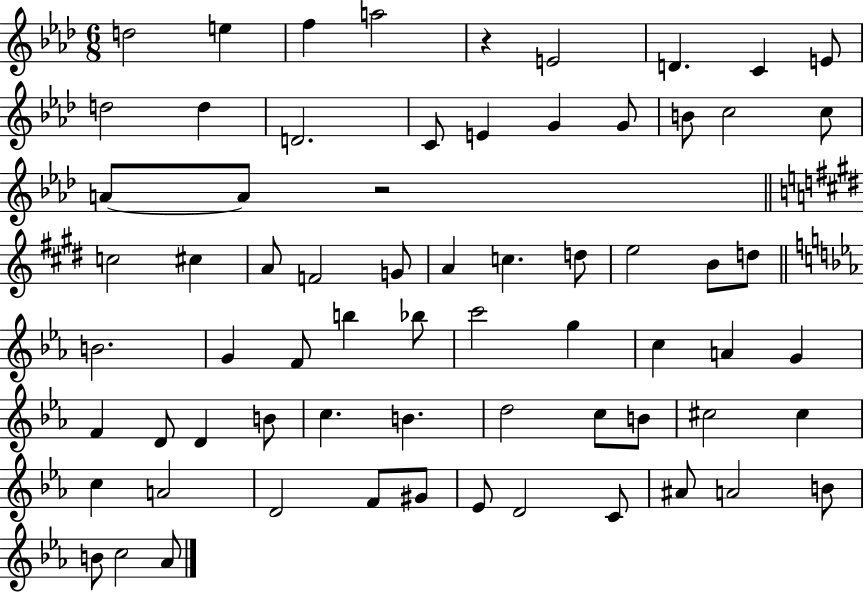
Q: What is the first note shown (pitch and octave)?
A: D5